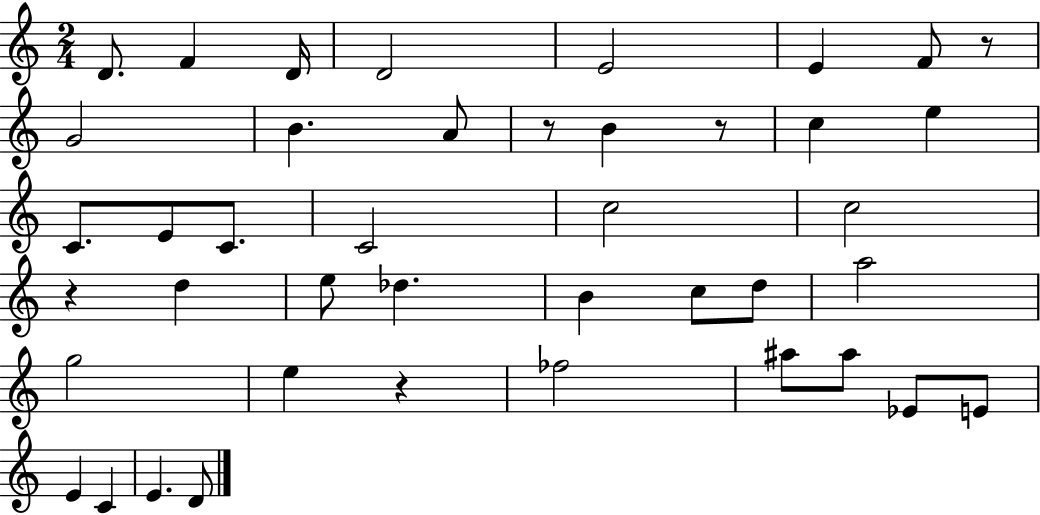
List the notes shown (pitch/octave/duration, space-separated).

D4/e. F4/q D4/s D4/h E4/h E4/q F4/e R/e G4/h B4/q. A4/e R/e B4/q R/e C5/q E5/q C4/e. E4/e C4/e. C4/h C5/h C5/h R/q D5/q E5/e Db5/q. B4/q C5/e D5/e A5/h G5/h E5/q R/q Fb5/h A#5/e A#5/e Eb4/e E4/e E4/q C4/q E4/q. D4/e